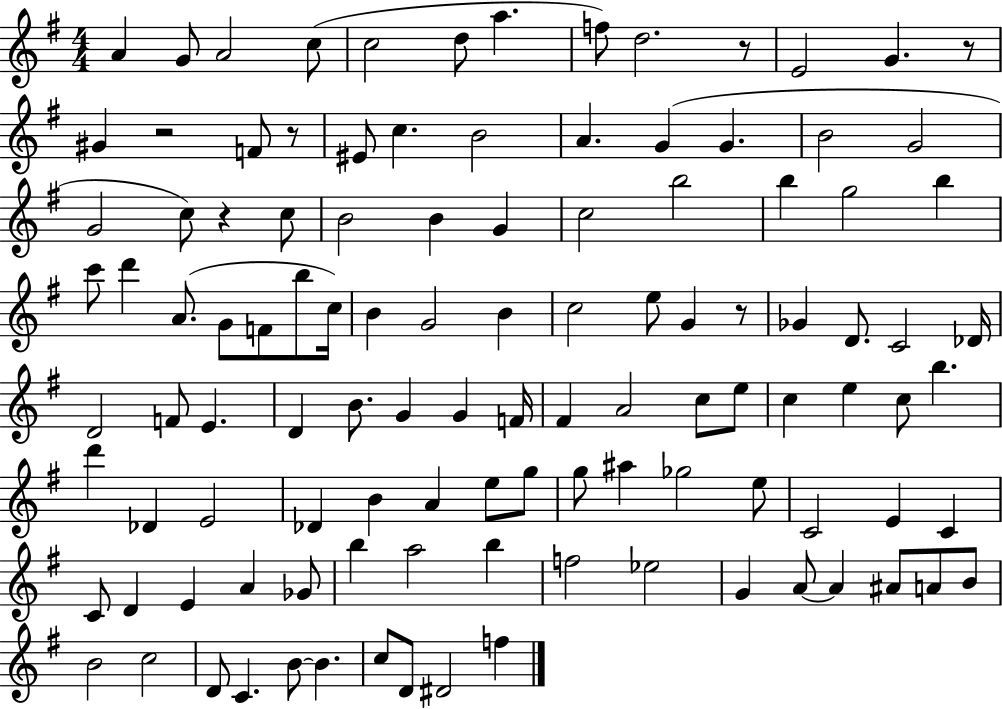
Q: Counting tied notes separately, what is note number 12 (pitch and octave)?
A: G#4